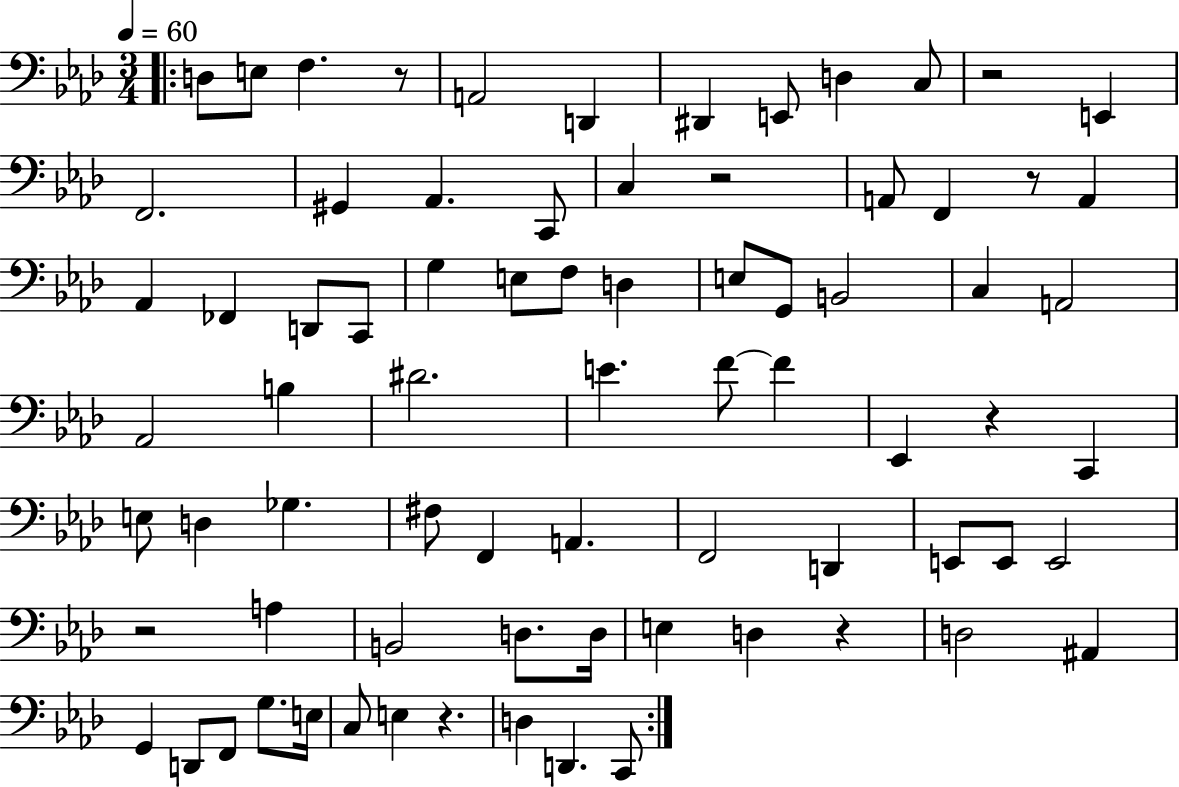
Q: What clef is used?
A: bass